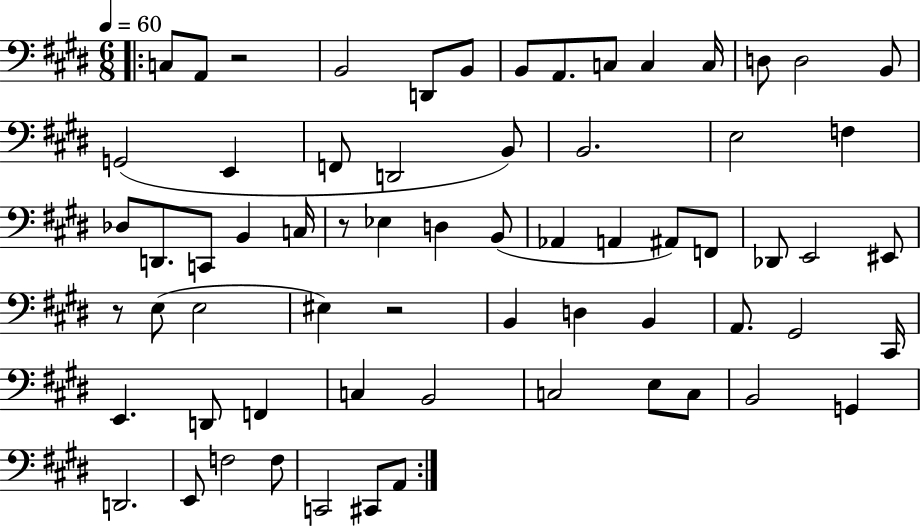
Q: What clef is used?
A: bass